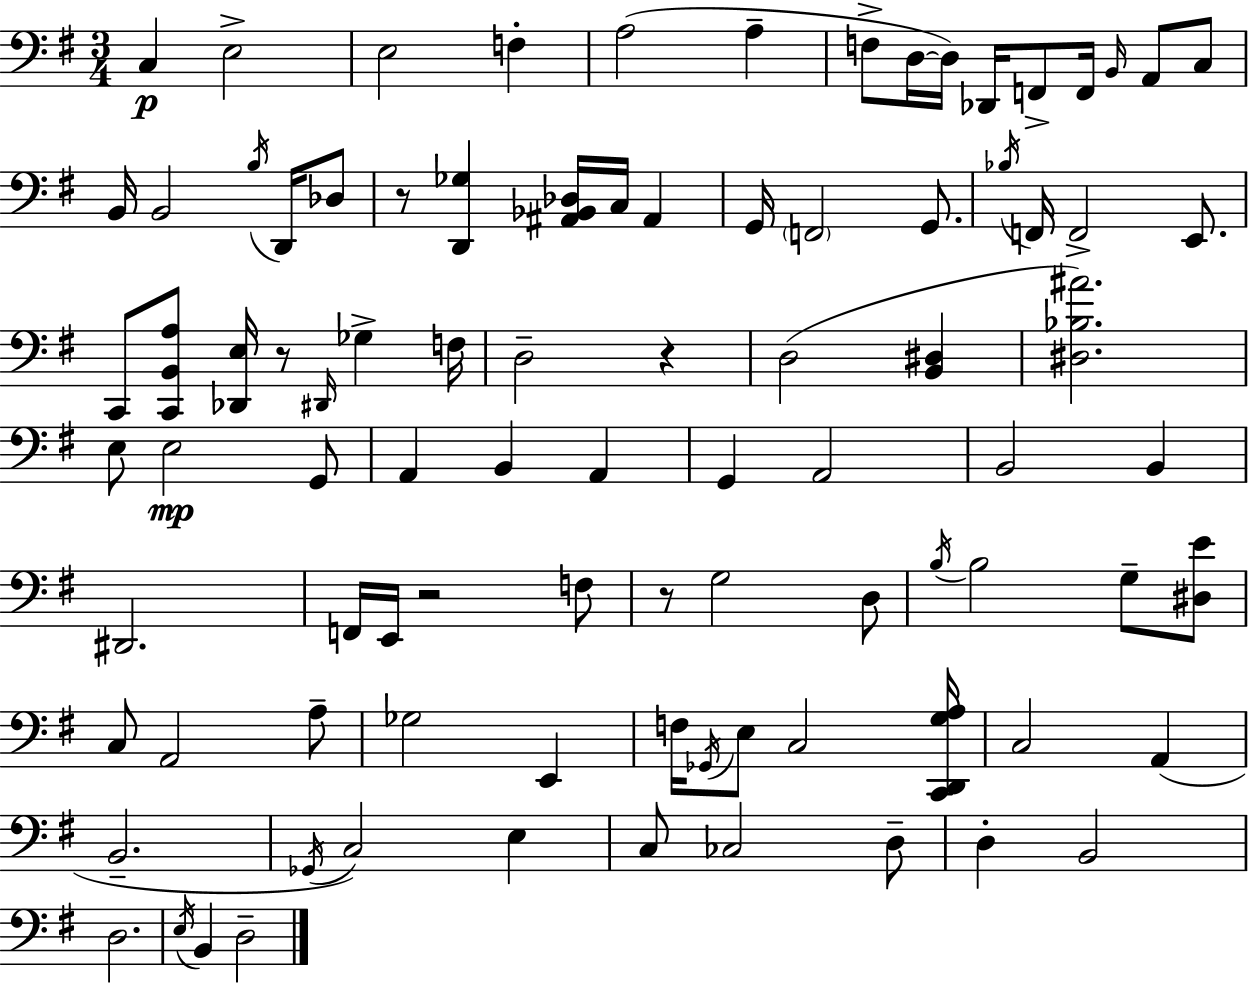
X:1
T:
M:3/4
L:1/8
K:G clef=bass
!p!C,2 !accent!E,4 | E,4 .=F,2 | (A,4 !tenuto!A,2 | !accent!=F, D,/2- D,/2) _D,,/2 !accent!=F,, =F,,/2 {B,,/2} A,, C, |
B,,/2 B,,4 {/B,/2} D,,/2 _D, | z [D,,_G,]2 [^A,,_B,,_D,]/2 C,/2 ^A,,2 | G,,/2 =F,,4 G,,3/2 | {/_B,/2} =F,,/2 !accent!=F,,4 E,,3/2 |
C,, [C,,B,,A,] [_D,,E,]/2 z {^D,,/2} !accent!_G,2 =F,/2 | !tenuto!D,4 z2 | (D,4 [B,,^D,]2 | [^D,_B,^A]6) |
E, !mp!E,4 G,, | A,,2 B,,2 A,,2 | G,,2 A,,4 | B,,4 B,,2 |
^D,,6 | =F,,/2 E,,/2 z4 =F, | z G,4 D, | {/B,/2} B,4 !tenuto!G, [^D,E] |
C, A,,4 !tenuto!A, | _G,4 E,,2 | =F,/2 {/_G,,/2} E, C,4 [C,,D,,=G,A,]/2 | C,4 (A,,2 |
!tenuto!B,,6 | {/_G,,/2} C,4) E,2 | C, _C,4 !tenuto!D, | .D,2 B,,4 |
D,6 | {/E,/2} B,,2 !tenuto!D,4 |]